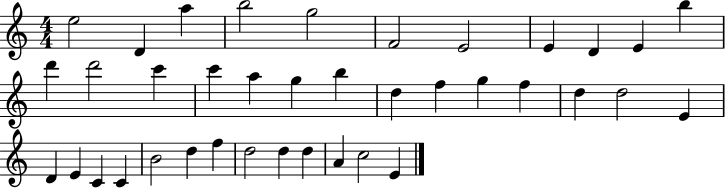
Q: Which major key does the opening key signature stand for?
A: C major